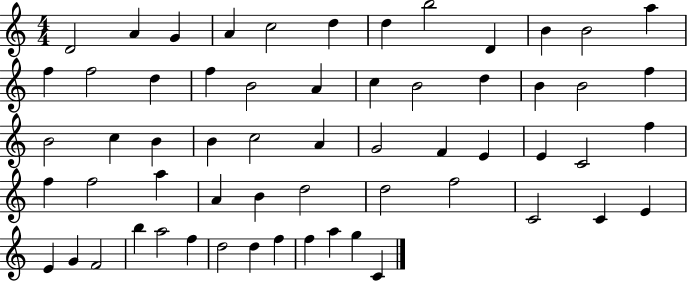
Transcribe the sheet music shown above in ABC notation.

X:1
T:
M:4/4
L:1/8
K:C
D4 A2 G2 | A2 c4 d2 | d2 b4 D2 | B2 B4 a2 |
f2 f4 d2 | f2 B4 A2 | c2 B4 d2 | B2 B4 f2 |
B4 c2 B2 | B2 c4 A2 | G4 F2 E2 | E2 C4 f2 |
f2 f4 a2 | A2 B2 d4 | d4 f4 | C4 C2 E2 |
E2 G2 F4 | b2 a4 f2 | d4 d2 f2 | f2 a2 g2 C2 |]